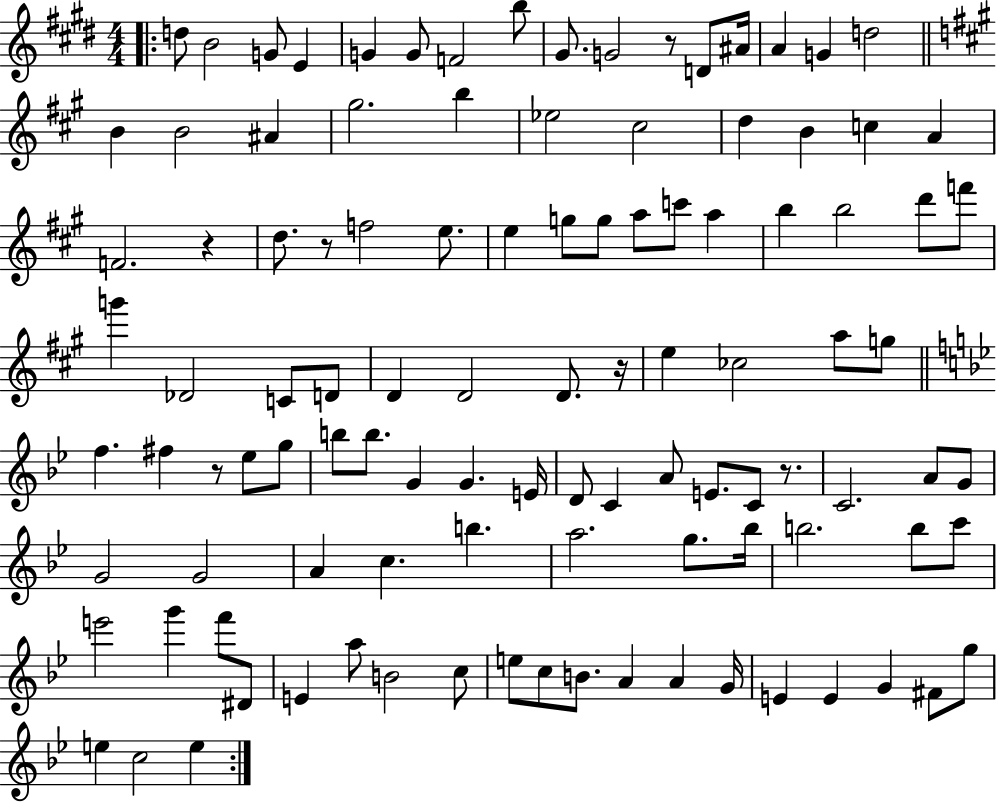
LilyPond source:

{
  \clef treble
  \numericTimeSignature
  \time 4/4
  \key e \major
  \repeat volta 2 { \bar ".|:" d''8 b'2 g'8 e'4 | g'4 g'8 f'2 b''8 | gis'8. g'2 r8 d'8 ais'16 | a'4 g'4 d''2 | \break \bar "||" \break \key a \major b'4 b'2 ais'4 | gis''2. b''4 | ees''2 cis''2 | d''4 b'4 c''4 a'4 | \break f'2. r4 | d''8. r8 f''2 e''8. | e''4 g''8 g''8 a''8 c'''8 a''4 | b''4 b''2 d'''8 f'''8 | \break g'''4 des'2 c'8 d'8 | d'4 d'2 d'8. r16 | e''4 ces''2 a''8 g''8 | \bar "||" \break \key g \minor f''4. fis''4 r8 ees''8 g''8 | b''8 b''8. g'4 g'4. e'16 | d'8 c'4 a'8 e'8. c'8 r8. | c'2. a'8 g'8 | \break g'2 g'2 | a'4 c''4. b''4. | a''2. g''8. bes''16 | b''2. b''8 c'''8 | \break e'''2 g'''4 f'''8 dis'8 | e'4 a''8 b'2 c''8 | e''8 c''8 b'8. a'4 a'4 g'16 | e'4 e'4 g'4 fis'8 g''8 | \break e''4 c''2 e''4 | }
}